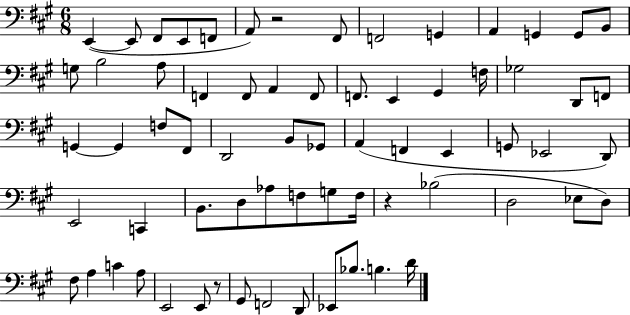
E2/q E2/e F#2/e E2/e F2/e A2/e R/h F#2/e F2/h G2/q A2/q G2/q G2/e B2/e G3/e B3/h A3/e F2/q F2/e A2/q F2/e F2/e. E2/q G#2/q F3/s Gb3/h D2/e F2/e G2/q G2/q F3/e F#2/e D2/h B2/e Gb2/e A2/q F2/q E2/q G2/e Eb2/h D2/e E2/h C2/q B2/e. D3/e Ab3/e F3/e G3/e F3/s R/q Bb3/h D3/h Eb3/e D3/e F#3/e A3/q C4/q A3/e E2/h E2/e R/e G#2/e F2/h D2/e Eb2/e Bb3/e. B3/q. D4/s